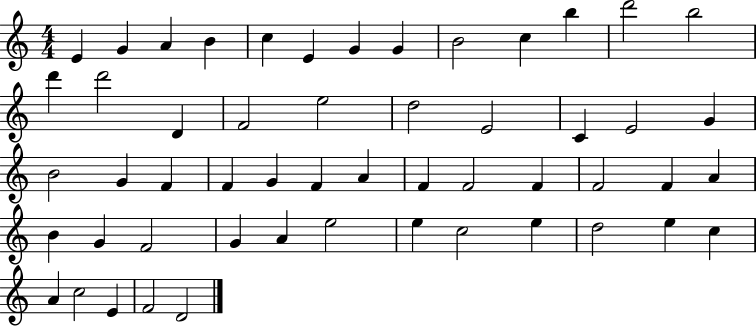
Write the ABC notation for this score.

X:1
T:
M:4/4
L:1/8
K:C
E2 G2 A2 B2 | c2 E2 G2 G2 | B4 c2 b2 | d'4 b4 |
d'2 d'4 D2 | F4 e4 | d4 E4 | C2 E4 G2 |
B4 G2 F2 | F2 G2 F2 A2 | F2 F4 F2 | F4 F2 A2 |
B2 G2 F4 | G2 A2 e4 | e2 c4 e2 | d4 e2 c2 |
A2 c4 E2 | F4 D4 |]